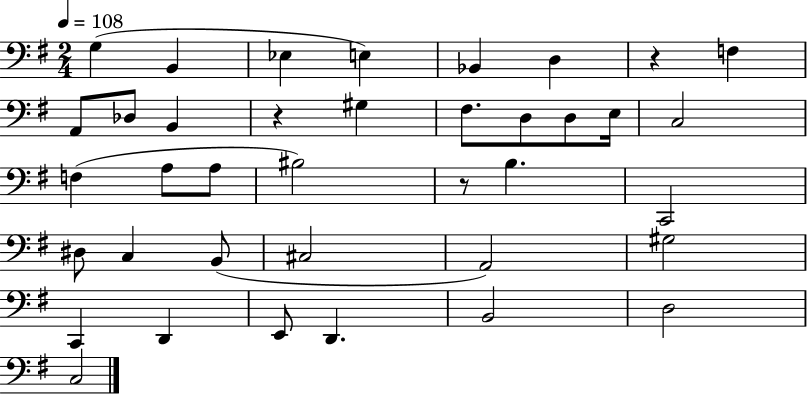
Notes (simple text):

G3/q B2/q Eb3/q E3/q Bb2/q D3/q R/q F3/q A2/e Db3/e B2/q R/q G#3/q F#3/e. D3/e D3/e E3/s C3/h F3/q A3/e A3/e B#3/h R/e B3/q. C2/h D#3/e C3/q B2/e C#3/h A2/h G#3/h C2/q D2/q E2/e D2/q. B2/h D3/h C3/h